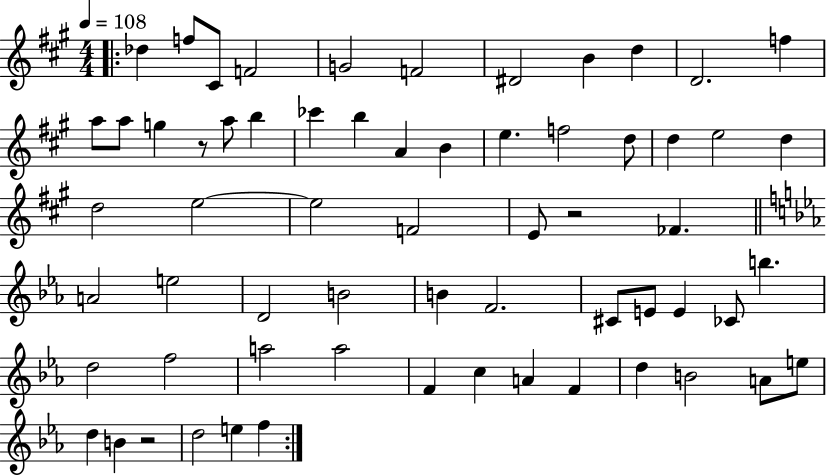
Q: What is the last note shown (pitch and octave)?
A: F5